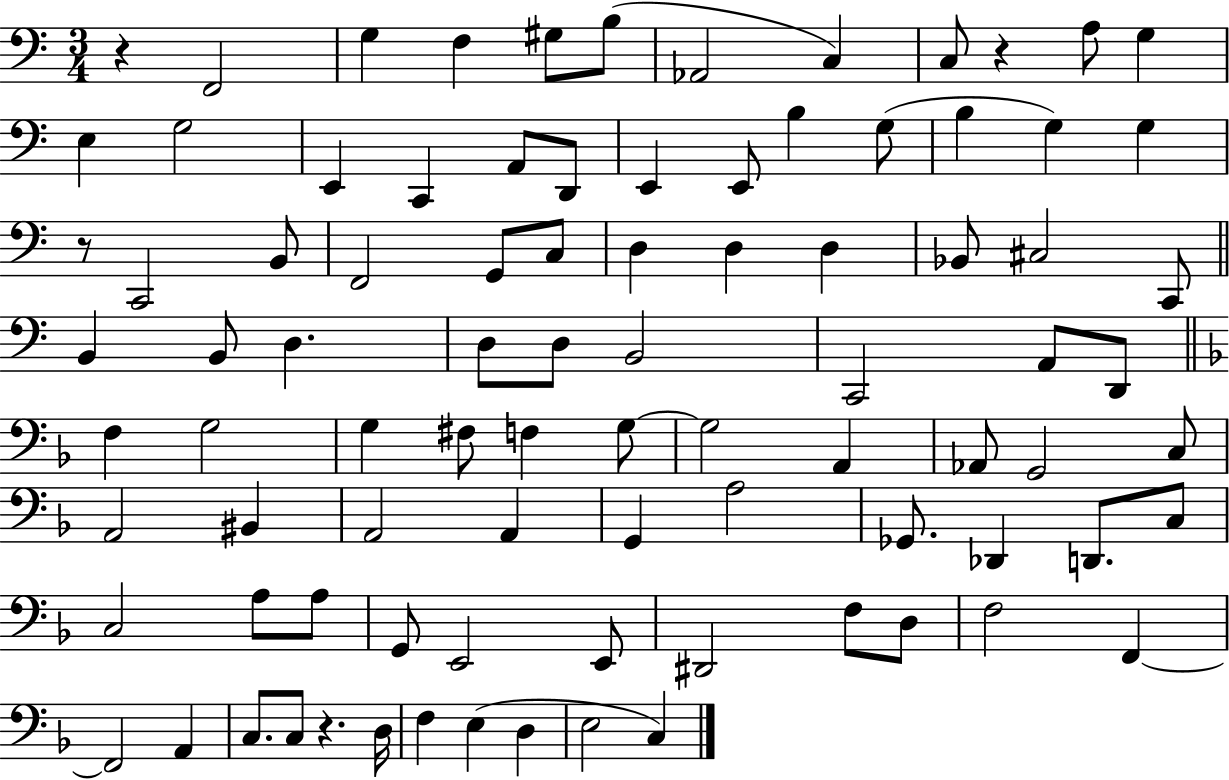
{
  \clef bass
  \numericTimeSignature
  \time 3/4
  \key c \major
  r4 f,2 | g4 f4 gis8 b8( | aes,2 c4) | c8 r4 a8 g4 | \break e4 g2 | e,4 c,4 a,8 d,8 | e,4 e,8 b4 g8( | b4 g4) g4 | \break r8 c,2 b,8 | f,2 g,8 c8 | d4 d4 d4 | bes,8 cis2 c,8 | \break \bar "||" \break \key c \major b,4 b,8 d4. | d8 d8 b,2 | c,2 a,8 d,8 | \bar "||" \break \key f \major f4 g2 | g4 fis8 f4 g8~ | g2 a,4 | aes,8 g,2 c8 | \break a,2 bis,4 | a,2 a,4 | g,4 a2 | ges,8. des,4 d,8. c8 | \break c2 a8 a8 | g,8 e,2 e,8 | dis,2 f8 d8 | f2 f,4~ | \break f,2 a,4 | c8. c8 r4. d16 | f4 e4( d4 | e2 c4) | \break \bar "|."
}